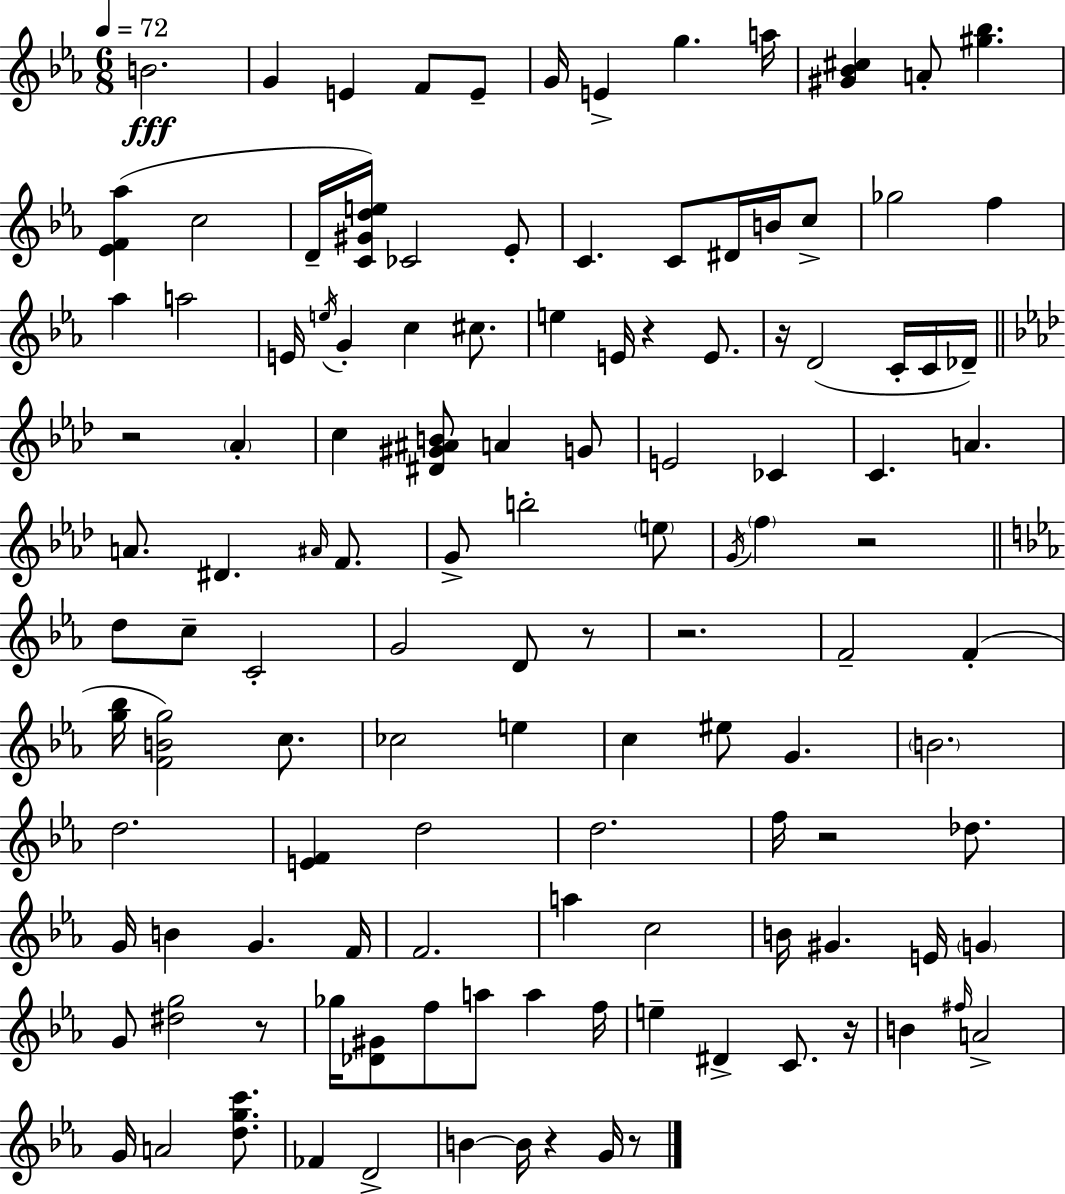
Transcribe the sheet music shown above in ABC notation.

X:1
T:
M:6/8
L:1/8
Q:1/4=72
K:Eb
!fff!=B6 | G2 =E2 F !tenuto!=E | G/2 !accent!=E2 g3 =a/2 | [^GB^c]2 .=A [^gb]3 |
([EFa]2 c4 | !tenuto!D/2 [C^Gd=e]/2) _C4 ._E | C3 C ^D/2 =B/2 !accent!c | _g4 f2 |
a2 =a4 | =E/2 {/=e/2} .G2 c2 ^c3/2 | =e2 =E/2 z2 =E3/2 | z/2 (D4 .C/2 C/2 !tenuto!_D/2) ||
K:Ab
z4 .A2 | c2 [^D^G^A=B] =A2 =G | =E4 _C2 | C3 =A3 |
=A3/2 ^D3 {^A/2} F3/2 | !accent!G .=b4 =e | {/G/2} f2 z4 ||
K:Eb
d !tenuto!c .C4 | G4 D z | z6 | !tenuto!F4 (.F2 |
[gb]/2 [F=Bg]4) c3/2 | _c4 =e2 | c2 ^e G3 | =B6 |
d6 | [=EF]2 d4 | d6 | f/2 z4 _d3/2 |
G/2 =B2 G3 F/2 | F6 | =a2 c4 | =B/2 ^G3 =E/2 =G2 |
G [^dg]4 z | _g/2 [_D^G] f =a =a2 f/2 | !tenuto!=e2 !accent!^D2 C3/2 z/2 | =B2 {^f/2} !accent!=A4 |
G/2 =A4 [dgc']3/2 | _F2 !accent!D4 | =B2- =B/2 z2 G/2 z |]